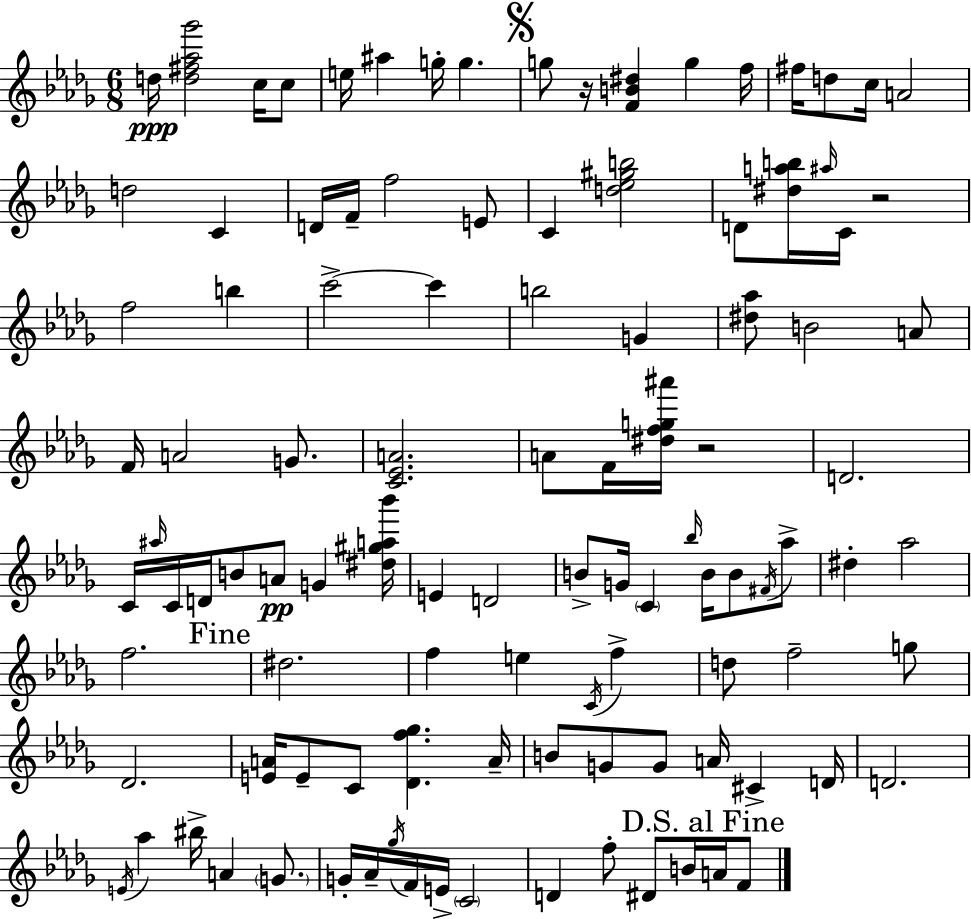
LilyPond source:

{
  \clef treble
  \numericTimeSignature
  \time 6/8
  \key bes \minor
  d''16\ppp <d'' fis'' aes'' ges'''>2 c''16 c''8 | e''16 ais''4 g''16-. g''4. | \mark \markup { \musicglyph "scripts.segno" } g''8 r16 <f' b' dis''>4 g''4 f''16 | fis''16 d''8 c''16 a'2 | \break d''2 c'4 | d'16 f'16-- f''2 e'8 | c'4 <d'' ees'' gis'' b''>2 | d'8 <dis'' a'' b''>16 \grace { ais''16 } c'16 r2 | \break f''2 b''4 | c'''2->~ c'''4 | b''2 g'4 | <dis'' aes''>8 b'2 a'8 | \break f'16 a'2 g'8. | <c' ees' a'>2. | a'8 f'16 <dis'' f'' g'' ais'''>16 r2 | d'2. | \break c'16 \grace { ais''16 } c'16 d'16 b'8 a'8\pp g'4 <dis'' gis'' a'' bes'''>16 | e'4 d'2 | b'8-> g'16 \parenthesize c'4 \grace { bes''16 } b'16 b'8 \acciaccatura { fis'16 } aes''8-> | dis''4-. aes''2 | \break f''2. | \once \override Score.RehearsalMark.break-visibility = #begin-of-line-invisible \once \override Score.RehearsalMark.self-alignment-X = #RIGHT \mark "Fine" dis''2. | f''4 e''4 \acciaccatura { c'16 } f''4-> | d''8 f''2-- g''8 | \break des'2. | <e' a'>16 e'8-- c'8 <des' f'' ges''>4. a'16-- | b'8 g'8 g'8 a'16 cis'4-> d'16 | d'2. | \break \acciaccatura { e'16 } aes''4 bis''16-> a'4 \parenthesize g'8. | g'16-. aes'16-- \acciaccatura { ges''16 } f'16 e'16-> \parenthesize c'2 | d'4 f''8-. dis'8 b'16 a'16 f'8 | \once \override Score.RehearsalMark.break-visibility = #begin-of-line-invisible \once \override Score.RehearsalMark.self-alignment-X = #RIGHT \mark "D.S. al Fine" \bar "|."
}